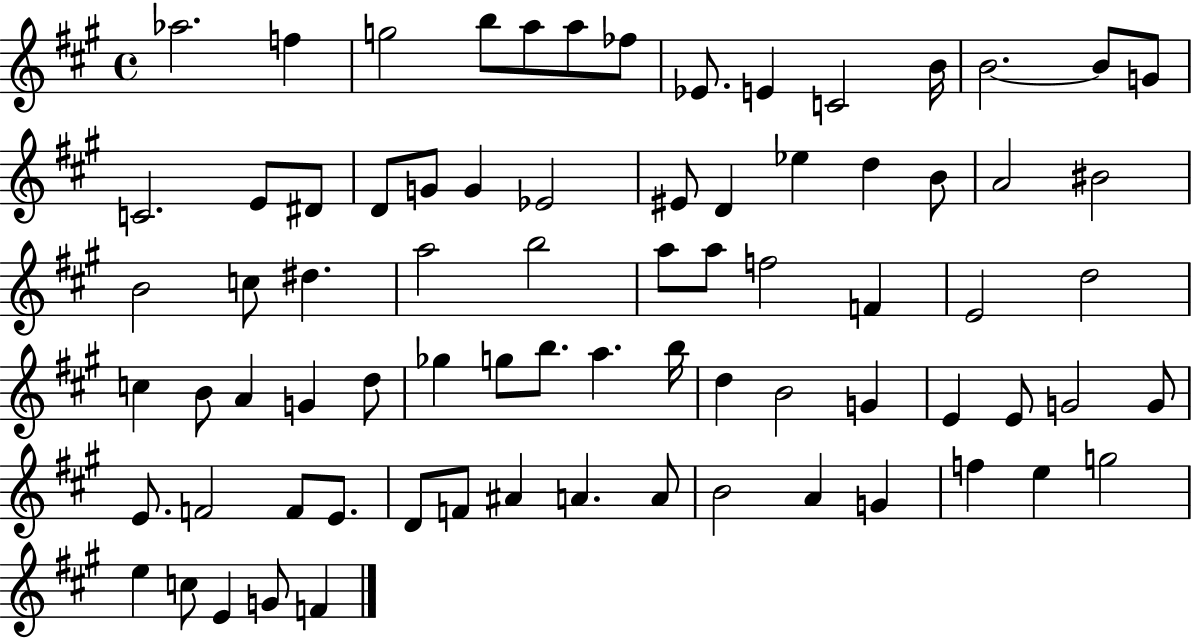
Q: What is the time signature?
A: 4/4